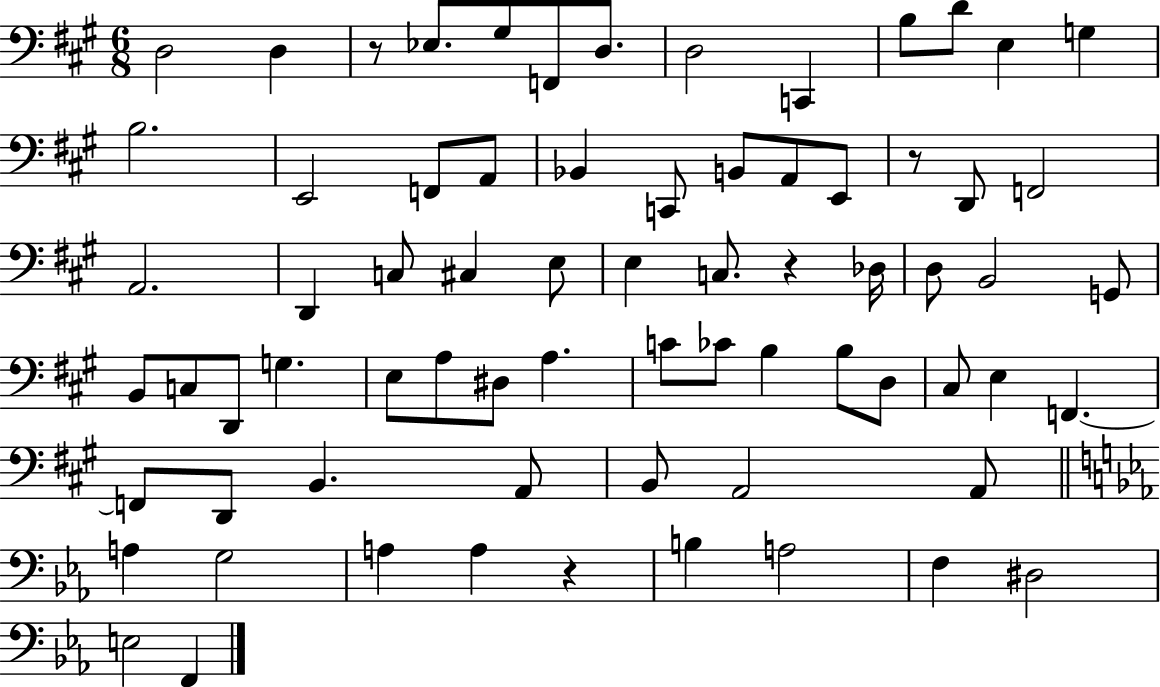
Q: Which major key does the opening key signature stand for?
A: A major